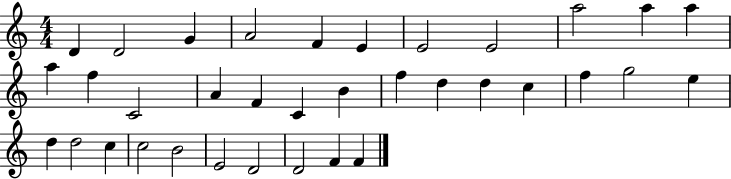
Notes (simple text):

D4/q D4/h G4/q A4/h F4/q E4/q E4/h E4/h A5/h A5/q A5/q A5/q F5/q C4/h A4/q F4/q C4/q B4/q F5/q D5/q D5/q C5/q F5/q G5/h E5/q D5/q D5/h C5/q C5/h B4/h E4/h D4/h D4/h F4/q F4/q